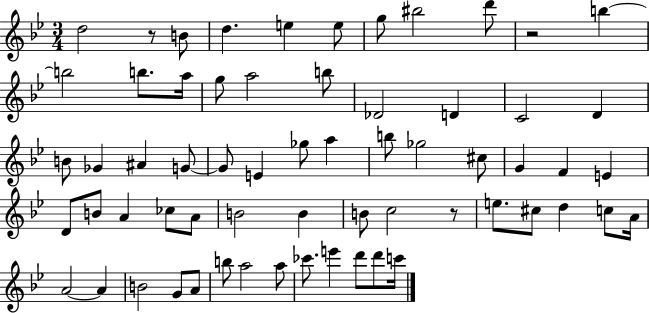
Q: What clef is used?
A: treble